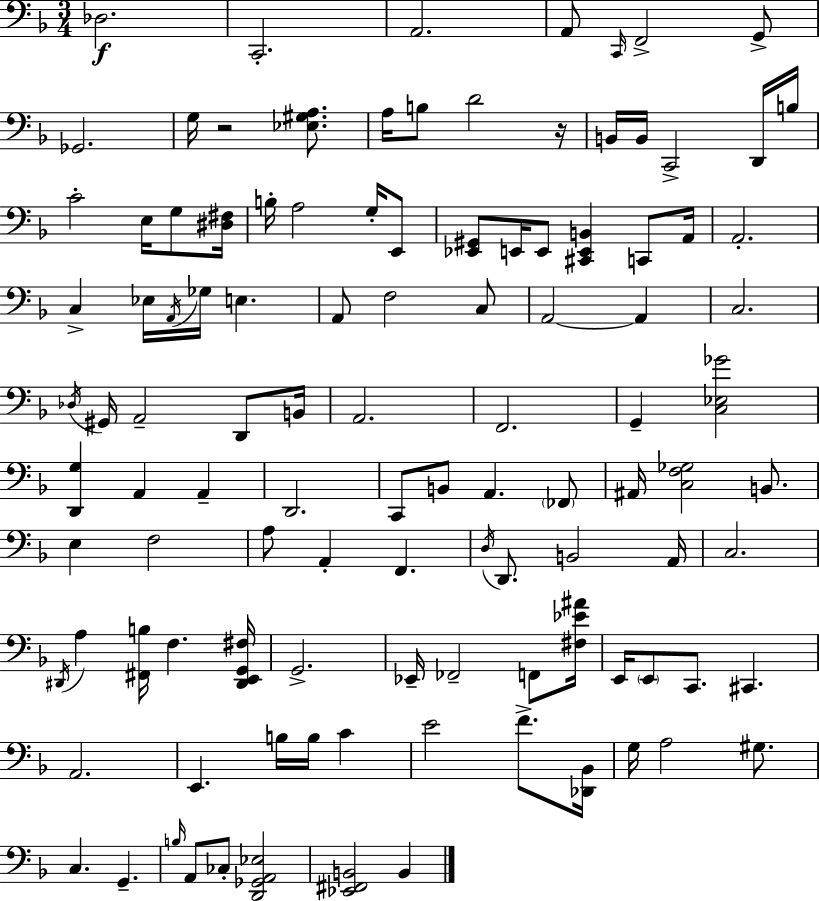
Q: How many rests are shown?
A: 2